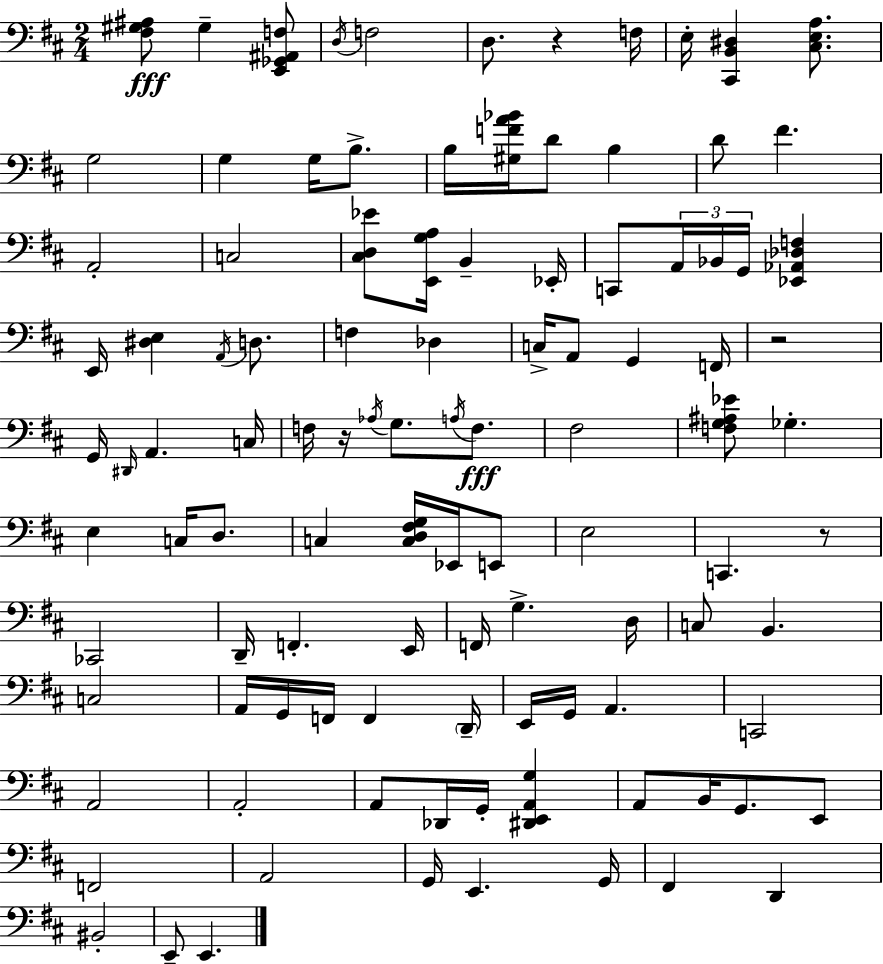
[F#3,G#3,A#3]/e G#3/q [E2,Gb2,A#2,F3]/e {D3/s} F3/h D3/e. R/q F3/s E3/s [C#2,B2,D#3]/q [C#3,E3,A3]/e. G3/h G3/q G3/s B3/e. B3/s [G#3,F4,A4,Bb4]/s D4/e B3/q D4/e F#4/q. A2/h C3/h [C#3,D3,Eb4]/e [E2,G3,A3]/s B2/q Eb2/s C2/e 3(A2/s Bb2/s G2/s) [Eb2,Ab2,Db3,F3]/q E2/s [D#3,E3]/q {A2/s} D3/e. F3/q Db3/q C3/s A2/e G2/q F2/s R/h G2/s {D#2/s} A2/q. C3/s F3/s R/s {Ab3/s} G3/e. {A3/s} F3/e. F#3/h [F3,G3,A#3,Eb4]/e Gb3/q. E3/q C3/s D3/e. C3/q [C3,D3,F#3,G3]/s Eb2/s E2/e E3/h C2/q. R/e Cb2/h D2/s F2/q. E2/s F2/s G3/q. D3/s C3/e B2/q. C3/h A2/s G2/s F2/s F2/q D2/s E2/s G2/s A2/q. C2/h A2/h A2/h A2/e Db2/s G2/s [D#2,E2,A2,G3]/q A2/e B2/s G2/e. E2/e F2/h A2/h G2/s E2/q. G2/s F#2/q D2/q B#2/h E2/e E2/q.